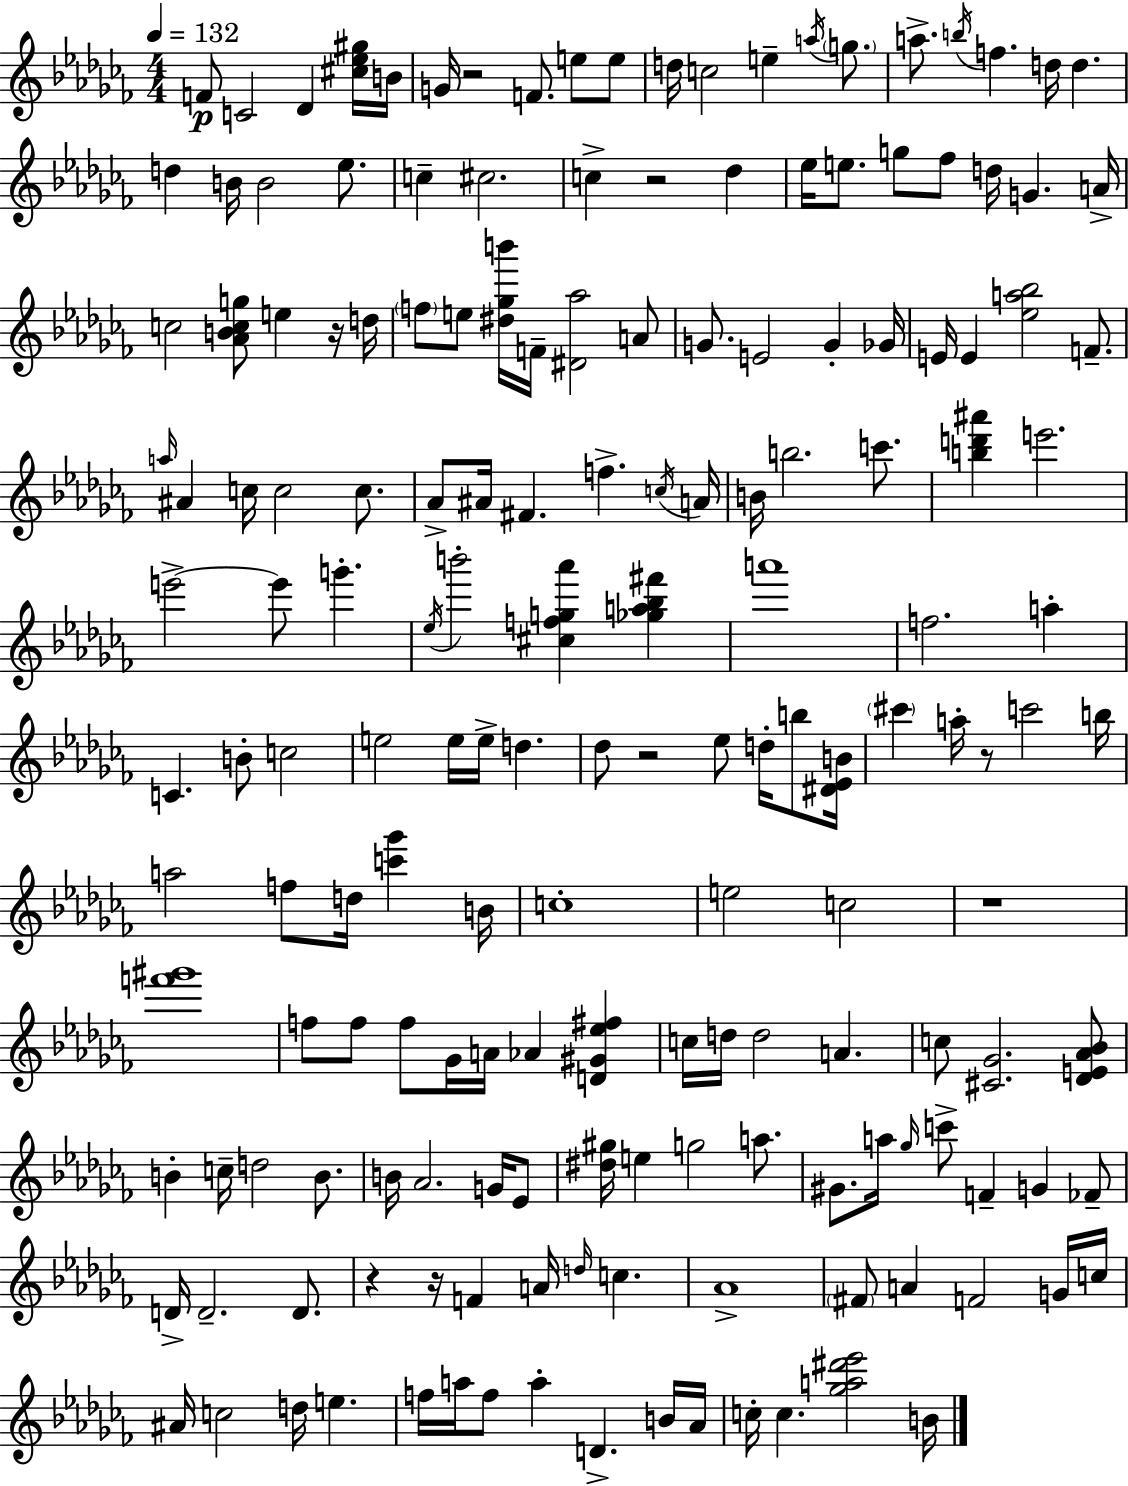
{
  \clef treble
  \numericTimeSignature
  \time 4/4
  \key aes \minor
  \tempo 4 = 132
  f'8\p c'2 des'4 <cis'' ees'' gis''>16 b'16 | g'16 r2 f'8. e''8 e''8 | d''16 c''2 e''4-- \acciaccatura { a''16 } \parenthesize g''8. | a''8.-> \acciaccatura { b''16 } f''4. d''16 d''4. | \break d''4 b'16 b'2 ees''8. | c''4-- cis''2. | c''4-> r2 des''4 | ees''16 e''8. g''8 fes''8 d''16 g'4. a'16-> | \break c''2 <aes' b' c'' g''>8 e''4 r16 d''16 | \parenthesize f''8 e''8 <dis'' ges'' b'''>16 f'16-- <dis' aes''>2 a'8 | g'8. e'2 g'4-. ges'16 | e'16 e'4 <ees'' a'' bes''>2 f'8.-- | \break \grace { a''16 } ais'4 c''16 c''2 c''8. | aes'8-> ais'16 fis'4. f''4.-> \acciaccatura { c''16 } a'16 | b'16 b''2. c'''8. | <b'' d''' ais'''>4 e'''2. | \break e'''2->~ e'''8 g'''4.-. | \acciaccatura { ees''16 } b'''2-. <cis'' f'' g'' aes'''>4 <ges'' a'' bes'' fis'''>4 | a'''1 | f''2. a''4-. | \break c'4. b'8-. c''2 | e''2 e''16 e''16-> d''4. | des''8 r2 ees''8 d''16-. b''8 <dis' ees' b'>16 | \parenthesize cis'''4 a''16-. r8 c'''2 b''16 | \break a''2 f''8 d''16 <c''' ges'''>4 b'16 | c''1-. | e''2 c''2 | r1 | \break <f''' gis'''>1 | f''8 f''8 f''8 ges'16 a'16 aes'4 <d' gis' ees'' fis''>4 | c''16 d''16 d''2 a'4. | c''8 <cis' ges'>2. <des' e' aes' bes'>8 | \break b'4-. c''16-- d''2 b'8. | b'16 aes'2. g'16 ees'8 | <dis'' gis''>16 e''4 g''2 a''8. | gis'8. a''16 \grace { ges''16 } c'''8-> f'4-- g'4 fes'8-- | \break d'16-> d'2.-- d'8. | r4 r16 f'4 a'16 \grace { d''16 } c''4. | aes'1-> | \parenthesize fis'8 a'4 f'2 g'16 c''16 | \break ais'16 c''2 d''16 e''4. | f''16 a''16 f''8 a''4-. d'4.-> b'16 aes'16 | c''16-. c''4. <ges'' a'' dis''' ees'''>2 b'16 | \bar "|."
}